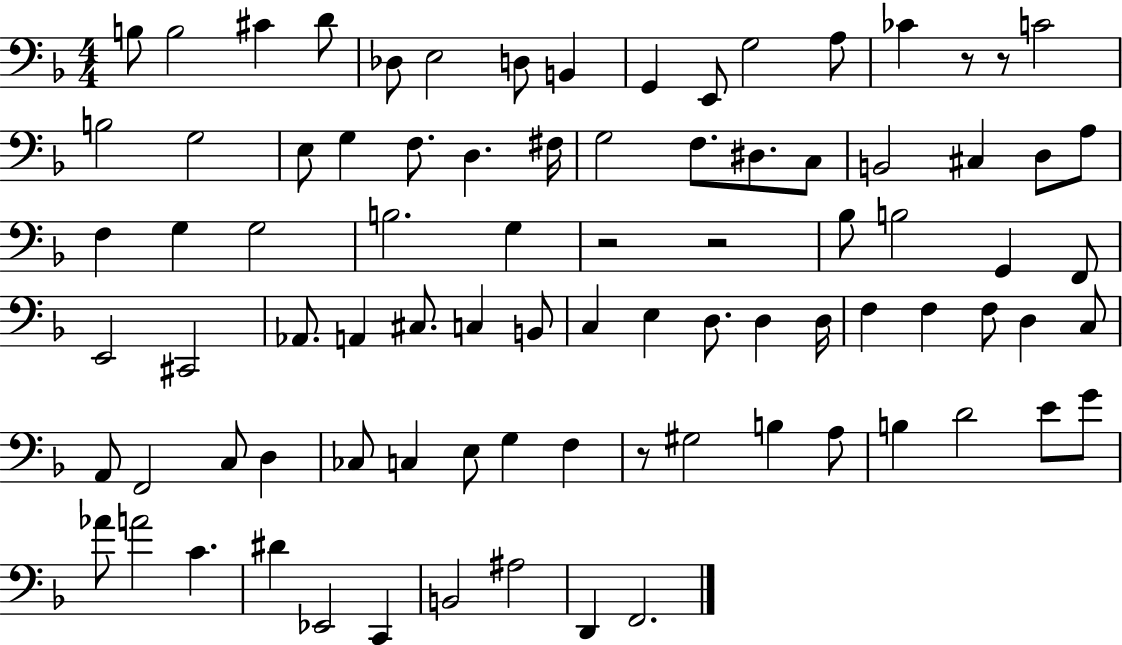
{
  \clef bass
  \numericTimeSignature
  \time 4/4
  \key f \major
  b8 b2 cis'4 d'8 | des8 e2 d8 b,4 | g,4 e,8 g2 a8 | ces'4 r8 r8 c'2 | \break b2 g2 | e8 g4 f8. d4. fis16 | g2 f8. dis8. c8 | b,2 cis4 d8 a8 | \break f4 g4 g2 | b2. g4 | r2 r2 | bes8 b2 g,4 f,8 | \break e,2 cis,2 | aes,8. a,4 cis8. c4 b,8 | c4 e4 d8. d4 d16 | f4 f4 f8 d4 c8 | \break a,8 f,2 c8 d4 | ces8 c4 e8 g4 f4 | r8 gis2 b4 a8 | b4 d'2 e'8 g'8 | \break aes'8 a'2 c'4. | dis'4 ees,2 c,4 | b,2 ais2 | d,4 f,2. | \break \bar "|."
}